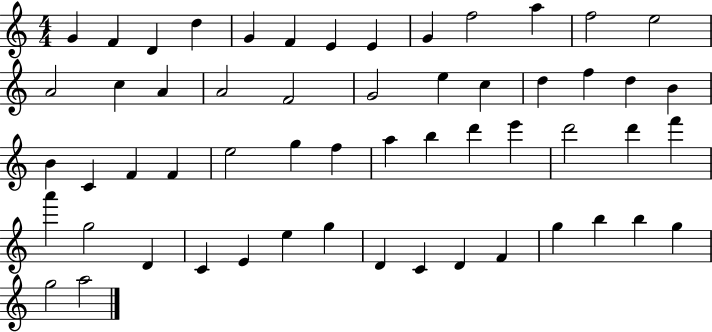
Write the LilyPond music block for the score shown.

{
  \clef treble
  \numericTimeSignature
  \time 4/4
  \key c \major
  g'4 f'4 d'4 d''4 | g'4 f'4 e'4 e'4 | g'4 f''2 a''4 | f''2 e''2 | \break a'2 c''4 a'4 | a'2 f'2 | g'2 e''4 c''4 | d''4 f''4 d''4 b'4 | \break b'4 c'4 f'4 f'4 | e''2 g''4 f''4 | a''4 b''4 d'''4 e'''4 | d'''2 d'''4 f'''4 | \break a'''4 g''2 d'4 | c'4 e'4 e''4 g''4 | d'4 c'4 d'4 f'4 | g''4 b''4 b''4 g''4 | \break g''2 a''2 | \bar "|."
}